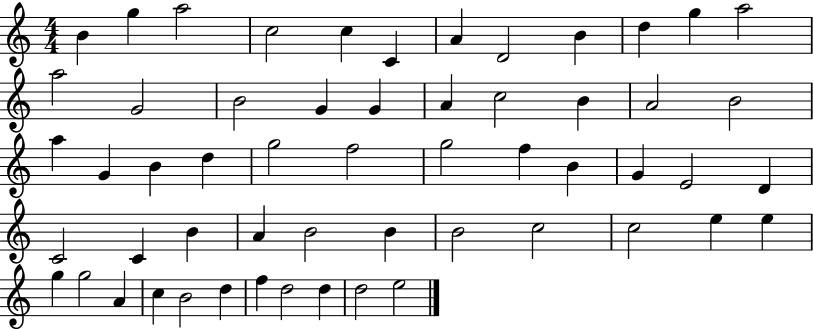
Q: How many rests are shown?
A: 0